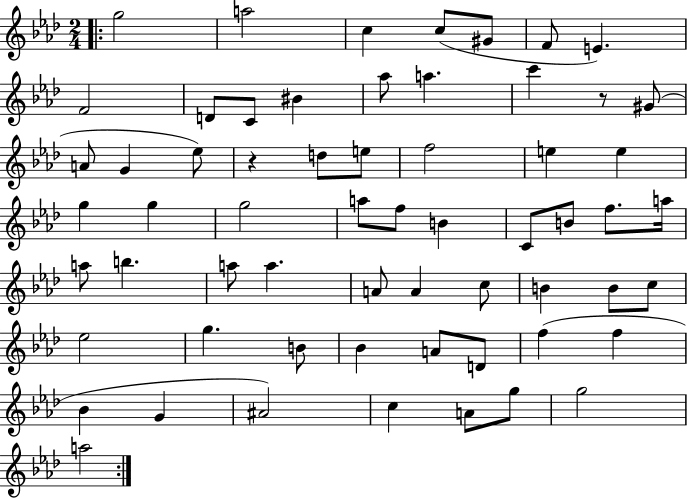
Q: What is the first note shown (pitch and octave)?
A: G5